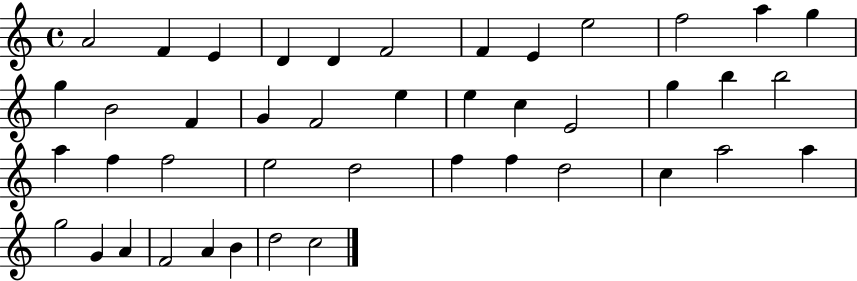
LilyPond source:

{
  \clef treble
  \time 4/4
  \defaultTimeSignature
  \key c \major
  a'2 f'4 e'4 | d'4 d'4 f'2 | f'4 e'4 e''2 | f''2 a''4 g''4 | \break g''4 b'2 f'4 | g'4 f'2 e''4 | e''4 c''4 e'2 | g''4 b''4 b''2 | \break a''4 f''4 f''2 | e''2 d''2 | f''4 f''4 d''2 | c''4 a''2 a''4 | \break g''2 g'4 a'4 | f'2 a'4 b'4 | d''2 c''2 | \bar "|."
}